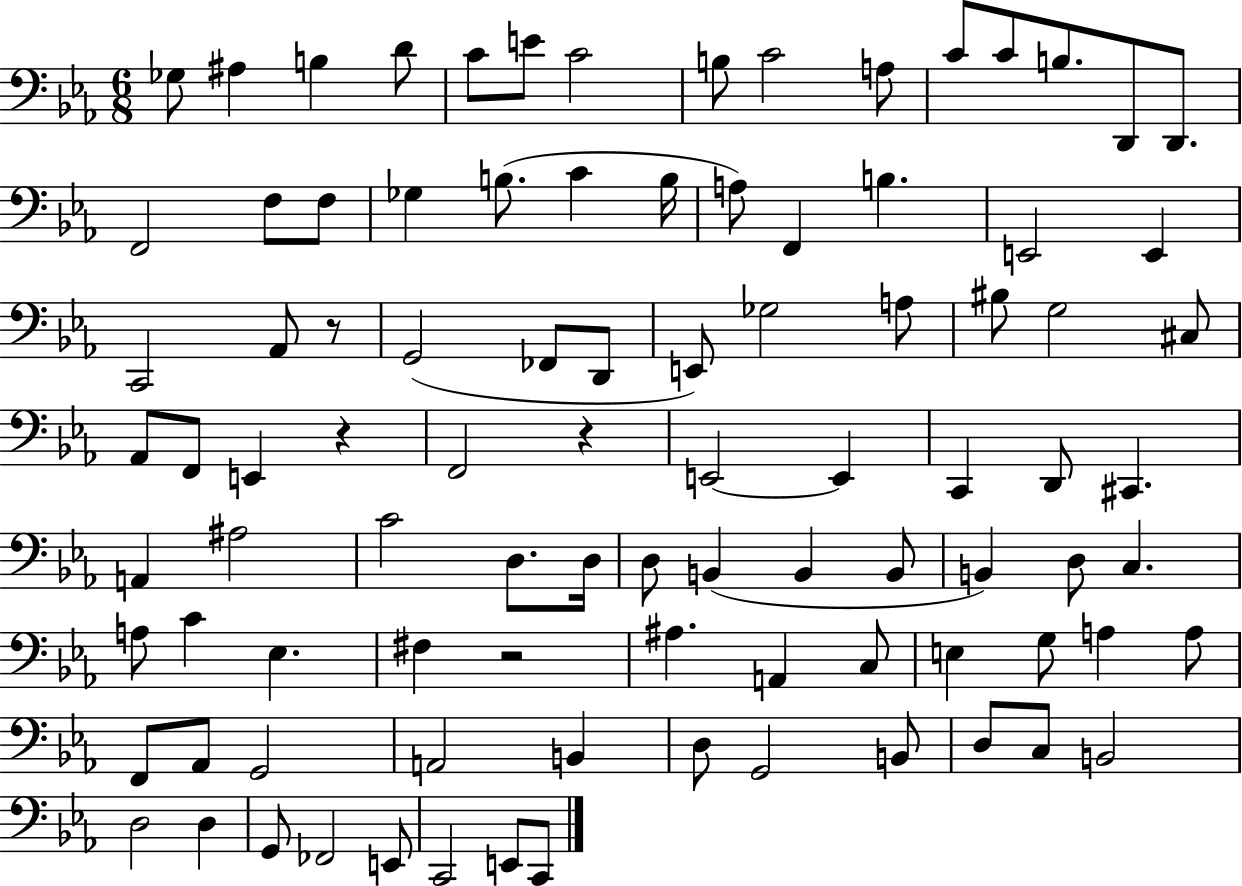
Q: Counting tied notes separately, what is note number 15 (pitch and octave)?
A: D2